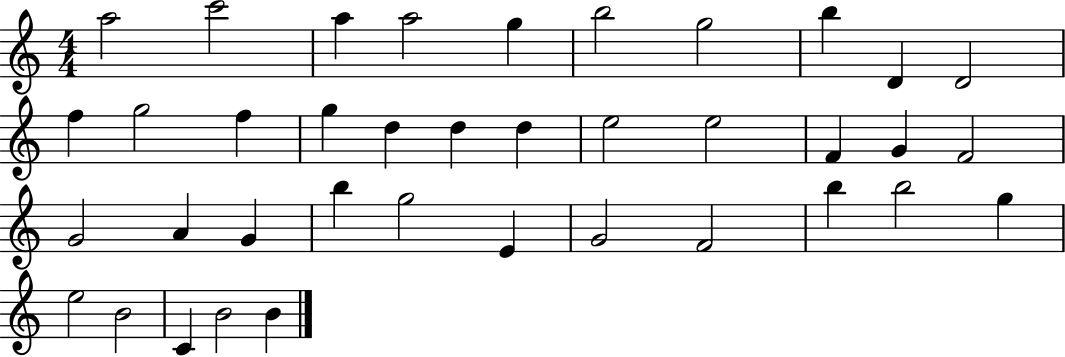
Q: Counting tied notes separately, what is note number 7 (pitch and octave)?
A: G5